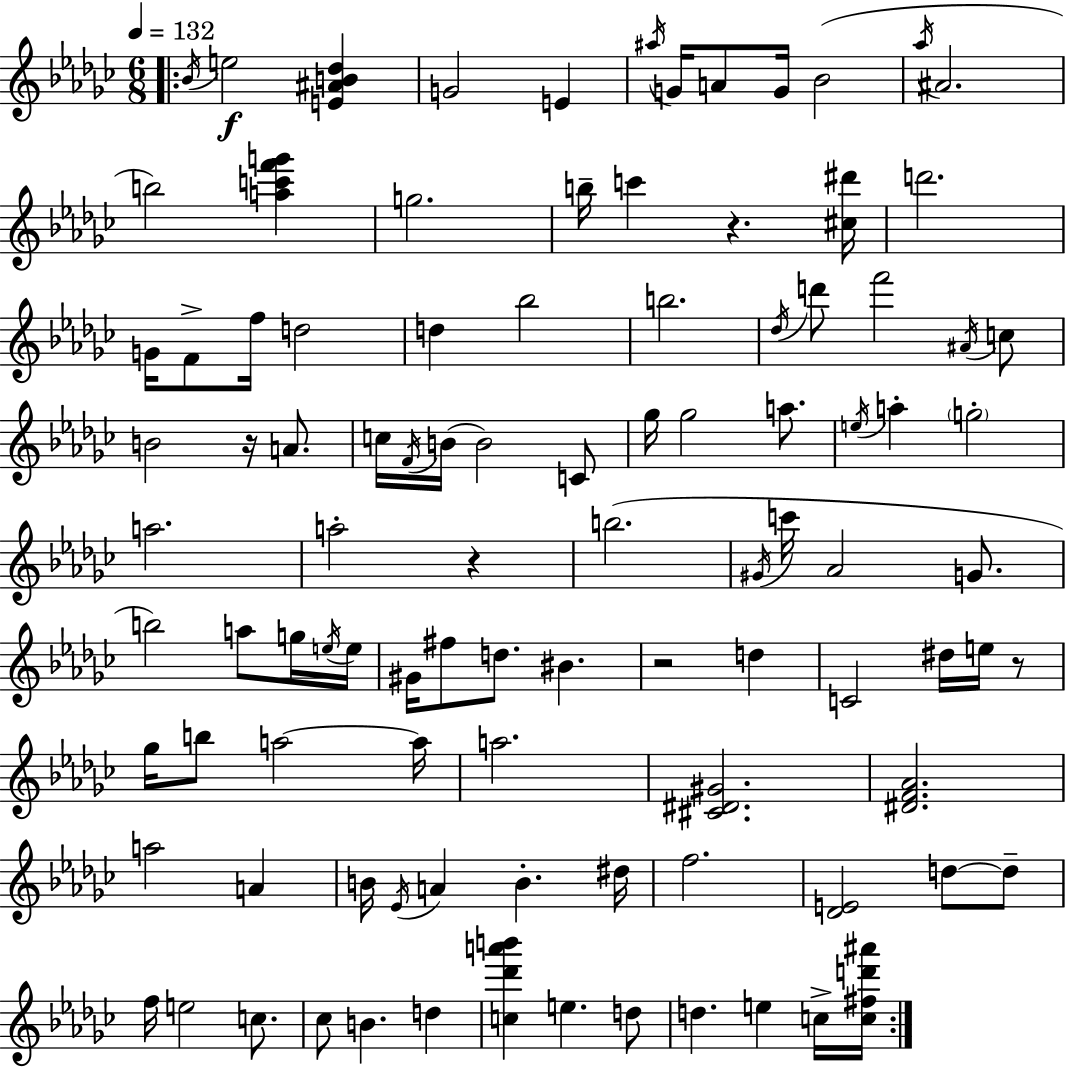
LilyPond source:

{
  \clef treble
  \numericTimeSignature
  \time 6/8
  \key ees \minor
  \tempo 4 = 132
  \repeat volta 2 { \bar ".|:" \acciaccatura { bes'16 }\f e''2 <e' ais' b' des''>4 | g'2 e'4 | \acciaccatura { ais''16 } g'16 a'8 g'16 bes'2( | \acciaccatura { aes''16 } ais'2. | \break b''2) <a'' c''' f''' g'''>4 | g''2. | b''16-- c'''4 r4. <cis'' dis'''>16 | d'''2. | \break g'16 f'8-> f''16 d''2 | d''4 bes''2 | b''2. | \acciaccatura { des''16 } d'''8 f'''2 \acciaccatura { ais'16 } c''8 | \break b'2 r16 a'8. | c''16 \acciaccatura { f'16 }( b'16 b'2) c'8 | ges''16 ges''2 a''8. | \acciaccatura { e''16 } a''4-. \parenthesize g''2-. | \break a''2. | a''2-. r4 | b''2.( | \acciaccatura { gis'16 } c'''16 aes'2 g'8. | \break b''2) a''8 g''16 \acciaccatura { e''16 } e''16 | gis'16 fis''8 d''8. bis'4. | r2 d''4 | c'2 dis''16 e''16 r8 | \break ges''16 b''8 a''2~ a''16 | a''2. | <cis' dis' gis'>2. | <dis' f' aes'>2. | \break a''2 a'4 | b'16 \acciaccatura { ees'16 } a'4 b'4.-. dis''16 | f''2. | <des' e'>2 d''8~ d''8-- | \break f''16 e''2 c''8. | ces''8 b'4. d''4 | <c'' des''' a''' b'''>4 e''4. d''8 | d''4. e''4 c''16-> <c'' fis'' d''' ais'''>16 | \break }
}